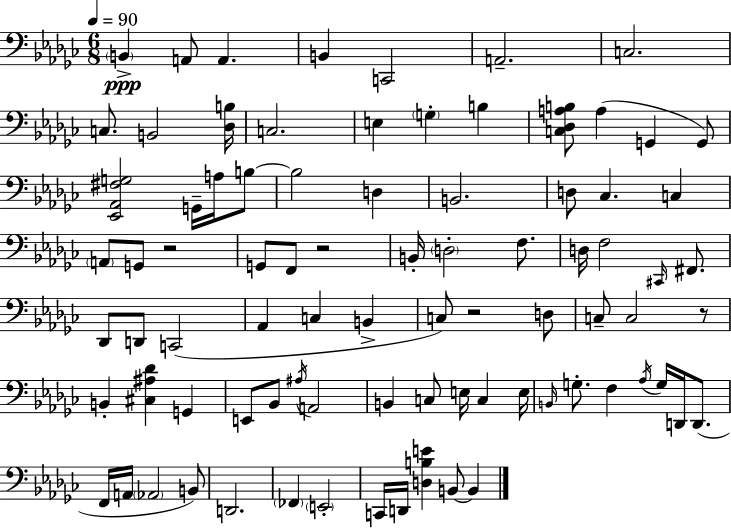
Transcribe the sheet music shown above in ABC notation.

X:1
T:
M:6/8
L:1/8
Q:1/4=90
K:Ebm clef=bass
!ppp!!accent!=B,,2 =A,, =A,,3 | =B,,2 =C,,4 | !tenuto!=A,,6 | =C,6 |
=C,3/2 =B,,4 [D,=B,]/2 | =C,6 | =E,2 .=G,2 =B,2 | [=C,D,=A,=B,] (=A,2 =G,,2 =G,,) |
[E,,A,,^F,=G,]4 !tenuto!=G,,/2 =A,/2 =B,- | =B,4 =D,2 | =B,,6 | =D, C,3 =C,2 |
=A,, =G,, z4 | =G,, F,, z4 | .=B,,/2 .=D,4 F,3/2 | =D,/2 F,4 {^C,,/2} ^F,,3/2 |
D,, =D,, (=C,,4 | A,,2 =C,2 !accent!=B,,2 | =C,) z4 =D, | !tenuto!=C, =C,4 z |
.=B,,2 [^C,^A,D]2 =G,,2 | =E,, B,, {/^A,/2} =A,,4 | =B,,2 =C, =E,/2 =C,2 =E,/2 | {=B,,/2} .=G,3/2 F,2 {/A,/2} =G,/2 =D,,/2 (=D,,3/2 |
F,,/2 =A,,/2 _A,,4 =B,,) | =D,,6 | _F,,2 .=E,,4 | =C,,/2 =D,,/2 [=D,=B,=E]2 =B,,- =B,,2 |]